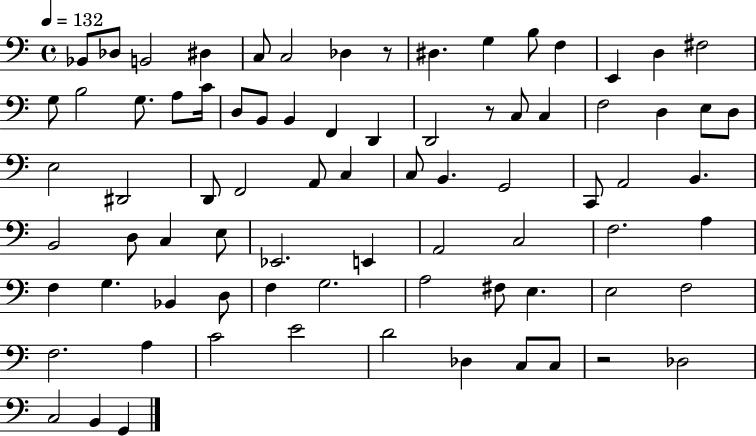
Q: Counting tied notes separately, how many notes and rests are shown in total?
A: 79